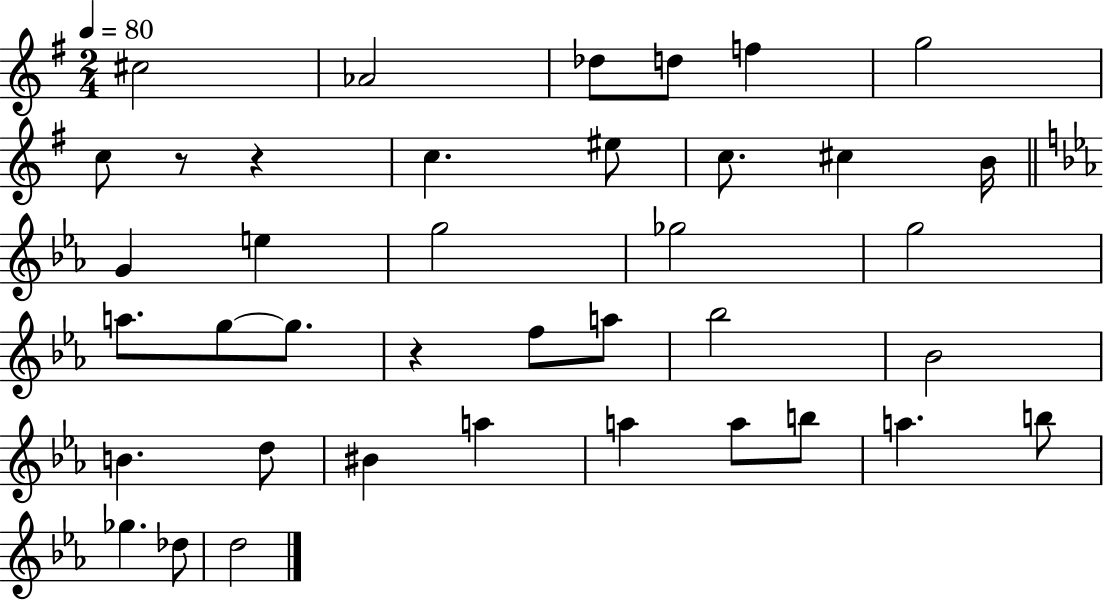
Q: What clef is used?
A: treble